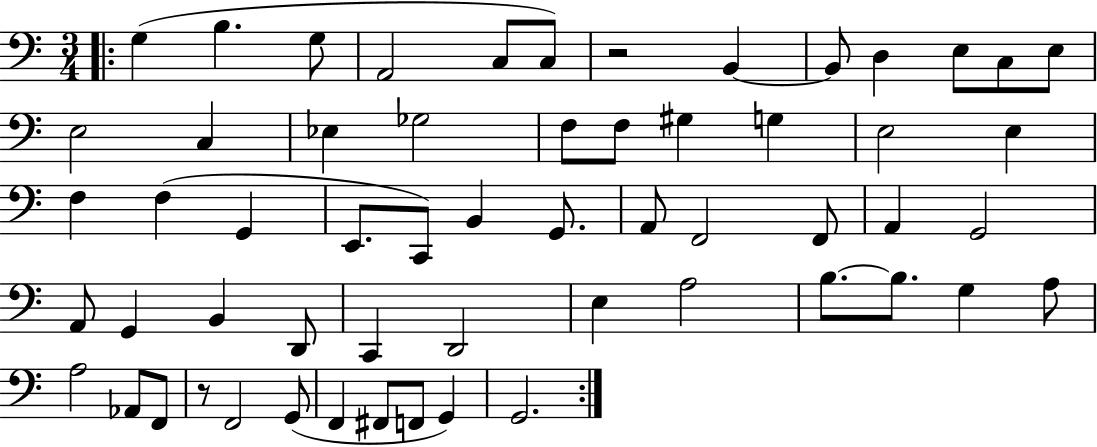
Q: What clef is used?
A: bass